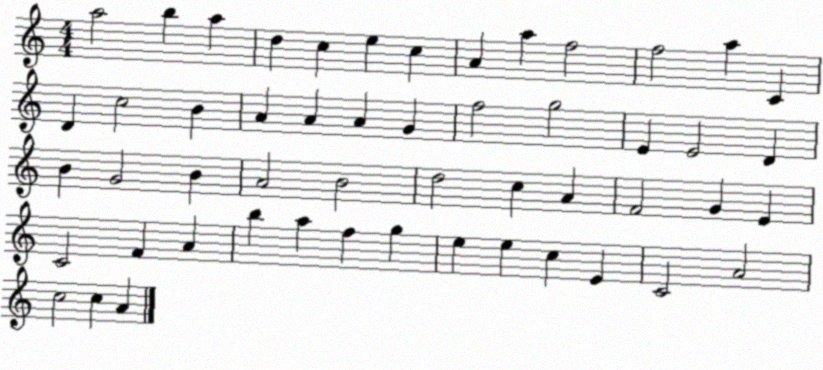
X:1
T:
M:4/4
L:1/8
K:C
a4 b2 a2 | d2 c2 e2 c2 | A2 a2 f4 | f4 a2 C2 |
D2 c4 B2 | A2 A2 A2 G2 | f4 g4 | E2 E4 D2 |
B2 G4 B2 | A4 B4 | d4 c2 A2 | F4 G2 E2 |
C4 F2 A2 | b2 a2 f2 g2 | e2 e2 c2 E2 | C4 A4 |
c4 c2 A2 |]